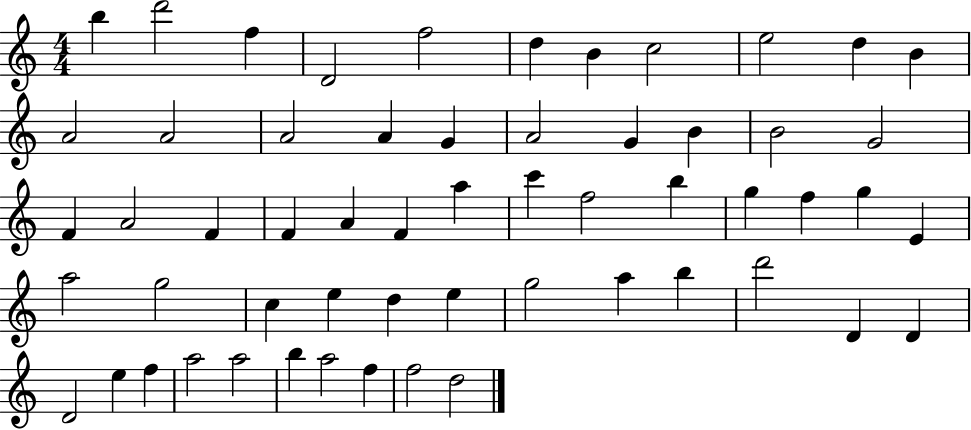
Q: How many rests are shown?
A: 0